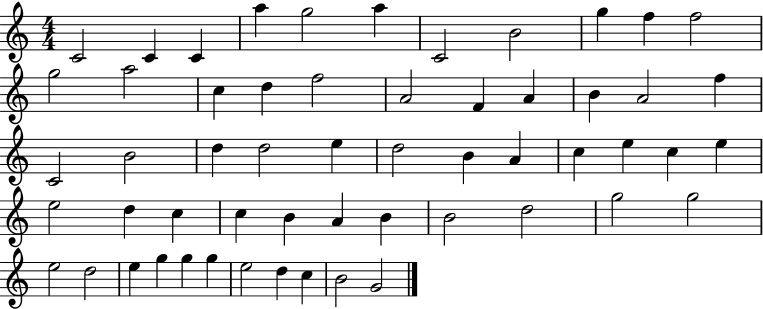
C4/h C4/q C4/q A5/q G5/h A5/q C4/h B4/h G5/q F5/q F5/h G5/h A5/h C5/q D5/q F5/h A4/h F4/q A4/q B4/q A4/h F5/q C4/h B4/h D5/q D5/h E5/q D5/h B4/q A4/q C5/q E5/q C5/q E5/q E5/h D5/q C5/q C5/q B4/q A4/q B4/q B4/h D5/h G5/h G5/h E5/h D5/h E5/q G5/q G5/q G5/q E5/h D5/q C5/q B4/h G4/h